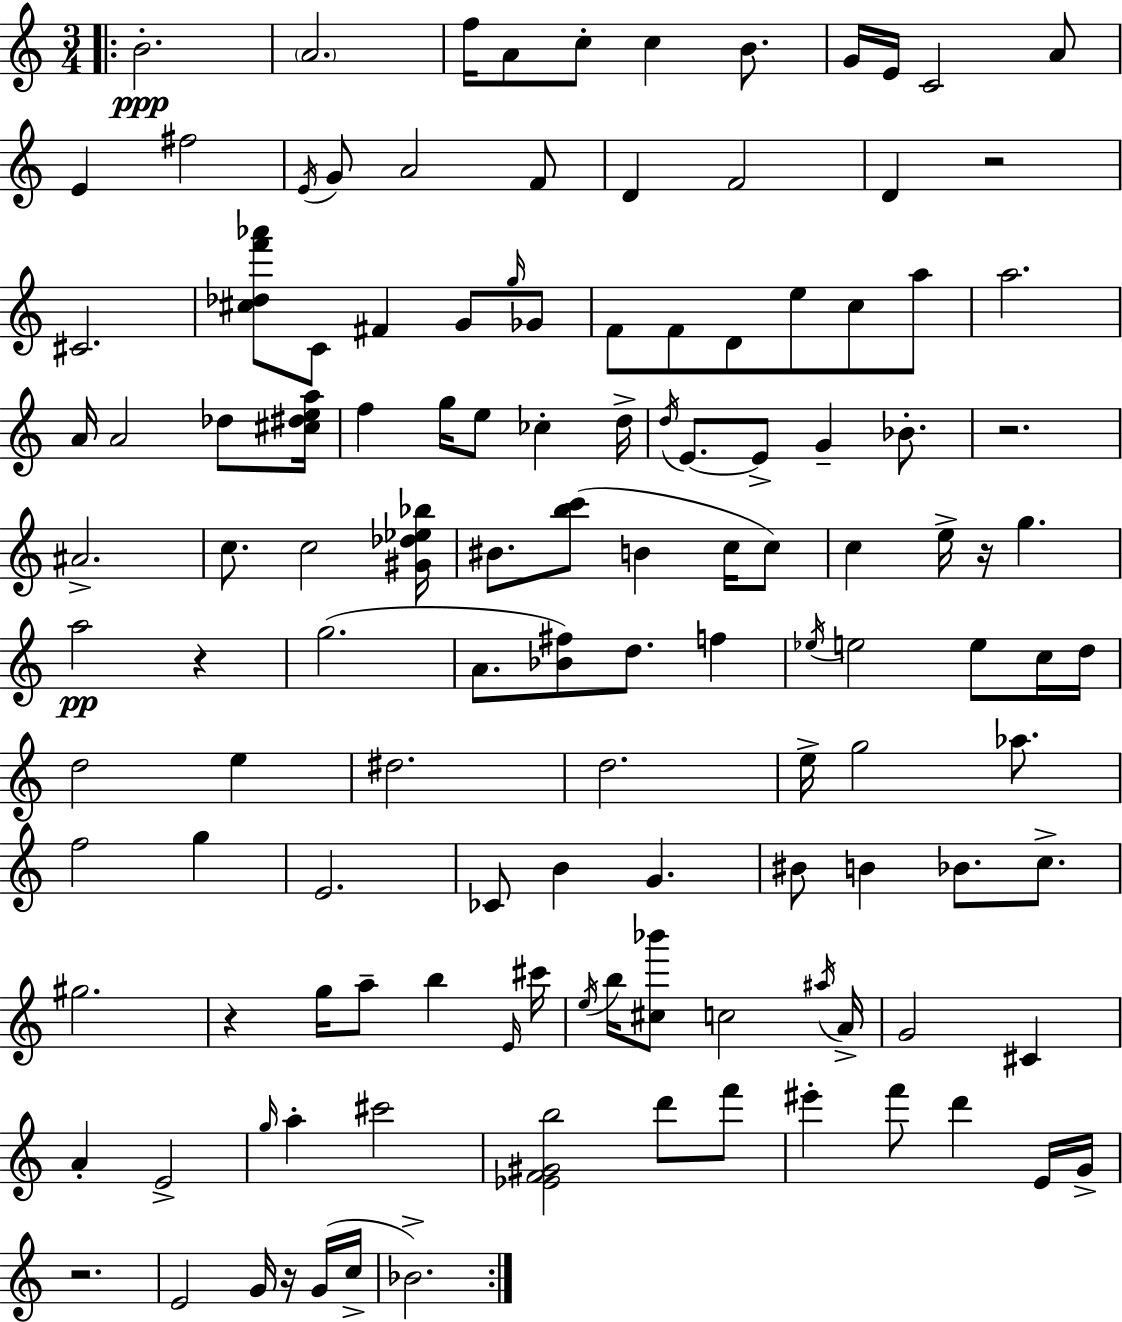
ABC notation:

X:1
T:
M:3/4
L:1/8
K:Am
|: !ppp!.B6 | A6 | f/2 A .c c2 B3/2 | G/2 E/2 C4 A |
E2 ^f4 | {/E/2} G A4 F | D2 F4 | D2 z4 |
^C6 | [^c_df'_a'] =C ^F2 G {g/2} _G | F F D e c a | a6 |
A/2 A4 _d [^c^dea]/2 | f2 g/2 e ._c2 !accent!d/2 | {/d/2} E3/2- !accent!E !tenuto!G2 ._B3/2 | z6 |
!accent!^A6 | c3/2 c4 [^G_d_e_b]/2 | ^B3/2 ([=bc'] =B2 c/2 c) | c2 !accent!e/2 z/2 g3 |
!pp!a4 z2 | (g6 | A3/2 [_B^f]) d3/2 =f2 | {/_e/2} =e4 =e c/2 d/2 |
d4 e2 | ^d6 | d6 | !accent!e/2 g4 _a3/2 |
f4 g2 | E6 | _C B2 G3 | ^B =B2 _B3/2 !accent!c3/2 |
^g6 | z2 g/2 !tenuto!a b2 {E/2} ^c'/2 | {/e/2} b/2 [^c_b'] =c4 {/^a/2} !accent!=A/2 | G4 ^C2 |
.A2 !accent!E4 | {g/2} .a2 ^c'4 | [_EF^Gb]4 d' f' | .^e'2 f' d'2 =E/2 !accent!G/2 |
z6 | E4 G/2 z/2 (G/2 !accent!c/2 | !accent!_B6) :|